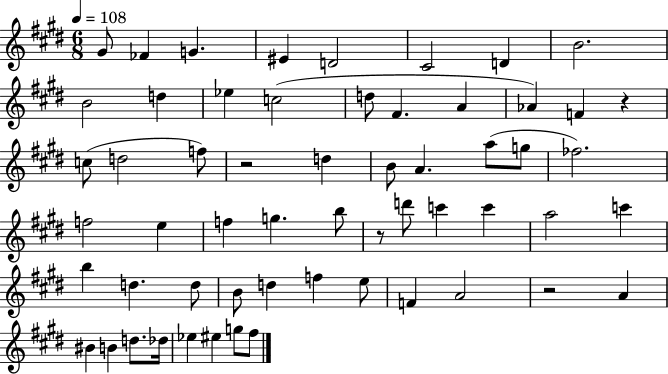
{
  \clef treble
  \numericTimeSignature
  \time 6/8
  \key e \major
  \tempo 4 = 108
  gis'8 fes'4 g'4. | eis'4 d'2 | cis'2 d'4 | b'2. | \break b'2 d''4 | ees''4 c''2( | d''8 fis'4. a'4 | aes'4) f'4 r4 | \break c''8( d''2 f''8) | r2 d''4 | b'8 a'4. a''8( g''8 | fes''2.) | \break f''2 e''4 | f''4 g''4. b''8 | r8 d'''8 c'''4 c'''4 | a''2 c'''4 | \break b''4 d''4. d''8 | b'8 d''4 f''4 e''8 | f'4 a'2 | r2 a'4 | \break bis'4 b'4 d''8. des''16 | ees''4 eis''4 g''8 fis''8 | \bar "|."
}